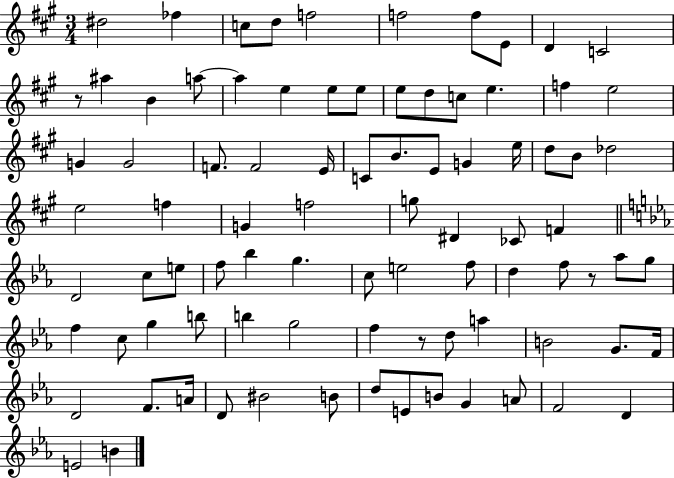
{
  \clef treble
  \numericTimeSignature
  \time 3/4
  \key a \major
  dis''2 fes''4 | c''8 d''8 f''2 | f''2 f''8 e'8 | d'4 c'2 | \break r8 ais''4 b'4 a''8~ | a''4 e''4 e''8 e''8 | e''8 d''8 c''8 e''4. | f''4 e''2 | \break g'4 g'2 | f'8. f'2 e'16 | c'8 b'8. e'8 g'4 e''16 | d''8 b'8 des''2 | \break e''2 f''4 | g'4 f''2 | g''8 dis'4 ces'8 f'4 | \bar "||" \break \key ees \major d'2 c''8 e''8 | f''8 bes''4 g''4. | c''8 e''2 f''8 | d''4 f''8 r8 aes''8 g''8 | \break f''4 c''8 g''4 b''8 | b''4 g''2 | f''4 r8 d''8 a''4 | b'2 g'8. f'16 | \break d'2 f'8. a'16 | d'8 bis'2 b'8 | d''8 e'8 b'8 g'4 a'8 | f'2 d'4 | \break e'2 b'4 | \bar "|."
}